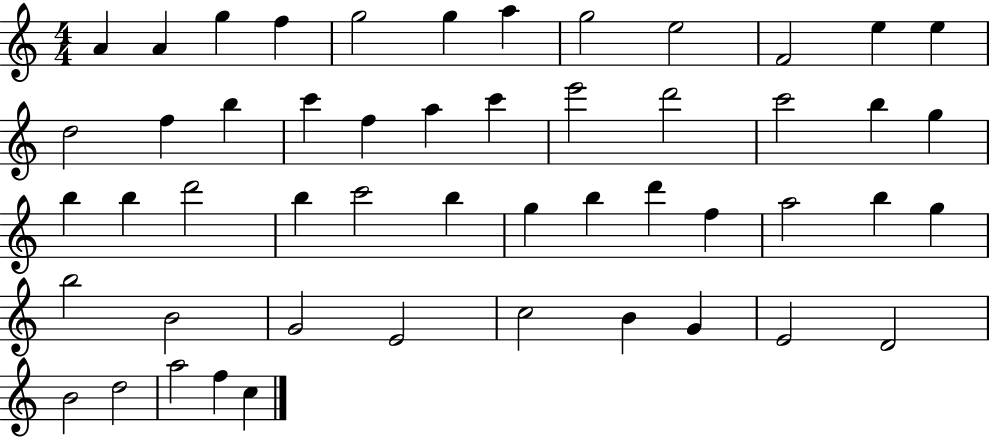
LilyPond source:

{
  \clef treble
  \numericTimeSignature
  \time 4/4
  \key c \major
  a'4 a'4 g''4 f''4 | g''2 g''4 a''4 | g''2 e''2 | f'2 e''4 e''4 | \break d''2 f''4 b''4 | c'''4 f''4 a''4 c'''4 | e'''2 d'''2 | c'''2 b''4 g''4 | \break b''4 b''4 d'''2 | b''4 c'''2 b''4 | g''4 b''4 d'''4 f''4 | a''2 b''4 g''4 | \break b''2 b'2 | g'2 e'2 | c''2 b'4 g'4 | e'2 d'2 | \break b'2 d''2 | a''2 f''4 c''4 | \bar "|."
}